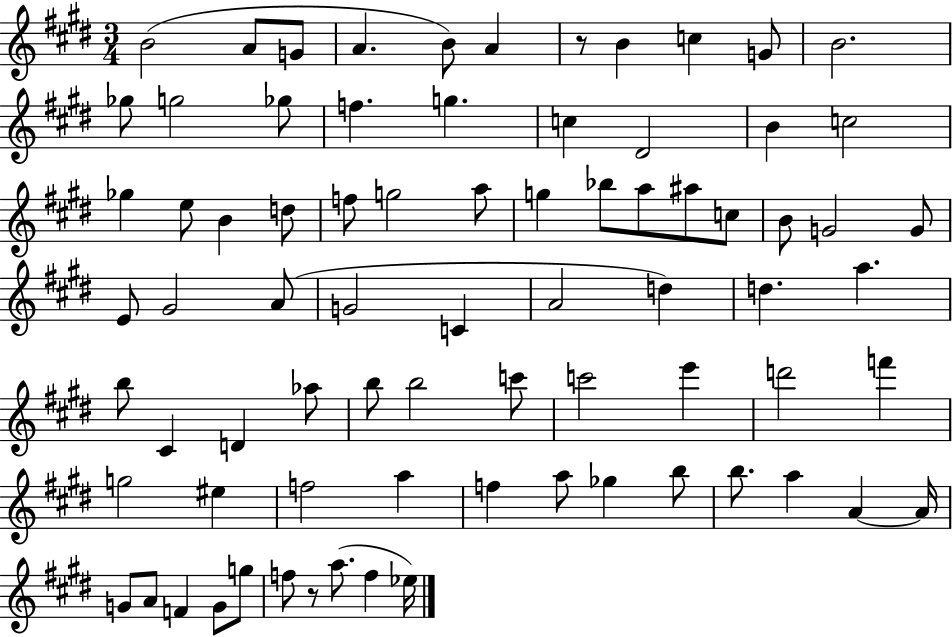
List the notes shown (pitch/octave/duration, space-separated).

B4/h A4/e G4/e A4/q. B4/e A4/q R/e B4/q C5/q G4/e B4/h. Gb5/e G5/h Gb5/e F5/q. G5/q. C5/q D#4/h B4/q C5/h Gb5/q E5/e B4/q D5/e F5/e G5/h A5/e G5/q Bb5/e A5/e A#5/e C5/e B4/e G4/h G4/e E4/e G#4/h A4/e G4/h C4/q A4/h D5/q D5/q. A5/q. B5/e C#4/q D4/q Ab5/e B5/e B5/h C6/e C6/h E6/q D6/h F6/q G5/h E#5/q F5/h A5/q F5/q A5/e Gb5/q B5/e B5/e. A5/q A4/q A4/s G4/e A4/e F4/q G4/e G5/e F5/e R/e A5/e. F5/q Eb5/s